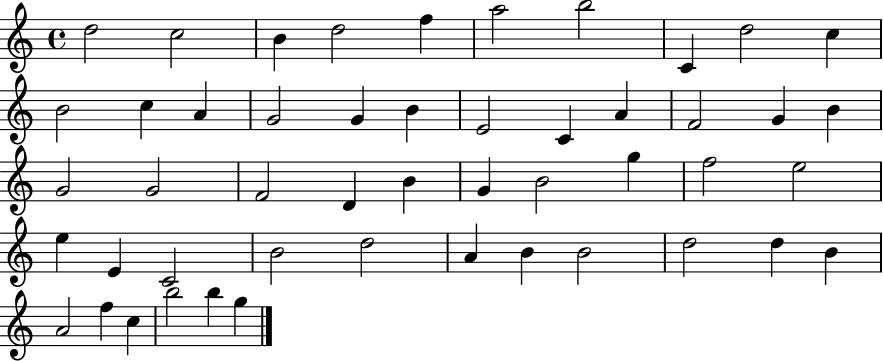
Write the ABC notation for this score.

X:1
T:
M:C
L:1/8
K:C
d4 c4 | B2 d4 f2 | a4 b4 | C2 d4 c2 |
B4 c2 A2 | G4 G2 B2 | E4 C2 A2 | F4 G2 B2 |
G4 G4 | F4 D2 B2 | G2 B4 g2 | f4 e4 |
e2 E2 C4 | B4 d4 | A2 B2 B4 | d4 d2 B2 |
A4 f2 c2 | b4 b2 g2 |]